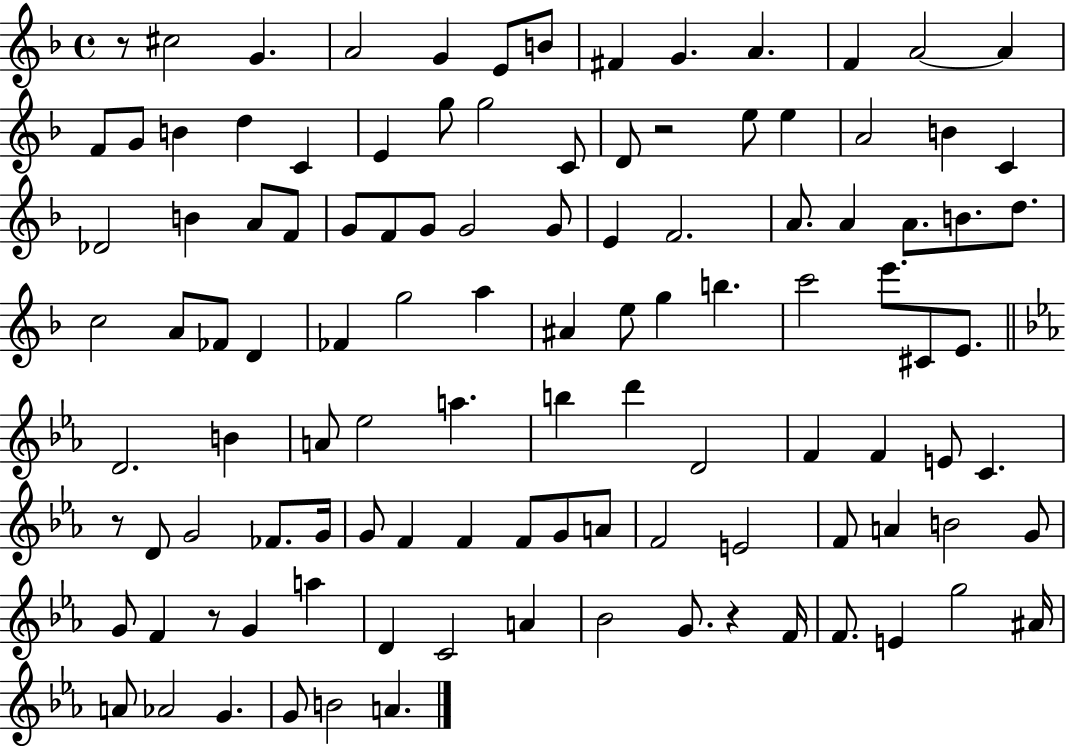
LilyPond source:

{
  \clef treble
  \time 4/4
  \defaultTimeSignature
  \key f \major
  r8 cis''2 g'4. | a'2 g'4 e'8 b'8 | fis'4 g'4. a'4. | f'4 a'2~ a'4 | \break f'8 g'8 b'4 d''4 c'4 | e'4 g''8 g''2 c'8 | d'8 r2 e''8 e''4 | a'2 b'4 c'4 | \break des'2 b'4 a'8 f'8 | g'8 f'8 g'8 g'2 g'8 | e'4 f'2. | a'8. a'4 a'8. b'8. d''8. | \break c''2 a'8 fes'8 d'4 | fes'4 g''2 a''4 | ais'4 e''8 g''4 b''4. | c'''2 e'''8. cis'8 e'8. | \break \bar "||" \break \key ees \major d'2. b'4 | a'8 ees''2 a''4. | b''4 d'''4 d'2 | f'4 f'4 e'8 c'4. | \break r8 d'8 g'2 fes'8. g'16 | g'8 f'4 f'4 f'8 g'8 a'8 | f'2 e'2 | f'8 a'4 b'2 g'8 | \break g'8 f'4 r8 g'4 a''4 | d'4 c'2 a'4 | bes'2 g'8. r4 f'16 | f'8. e'4 g''2 ais'16 | \break a'8 aes'2 g'4. | g'8 b'2 a'4. | \bar "|."
}